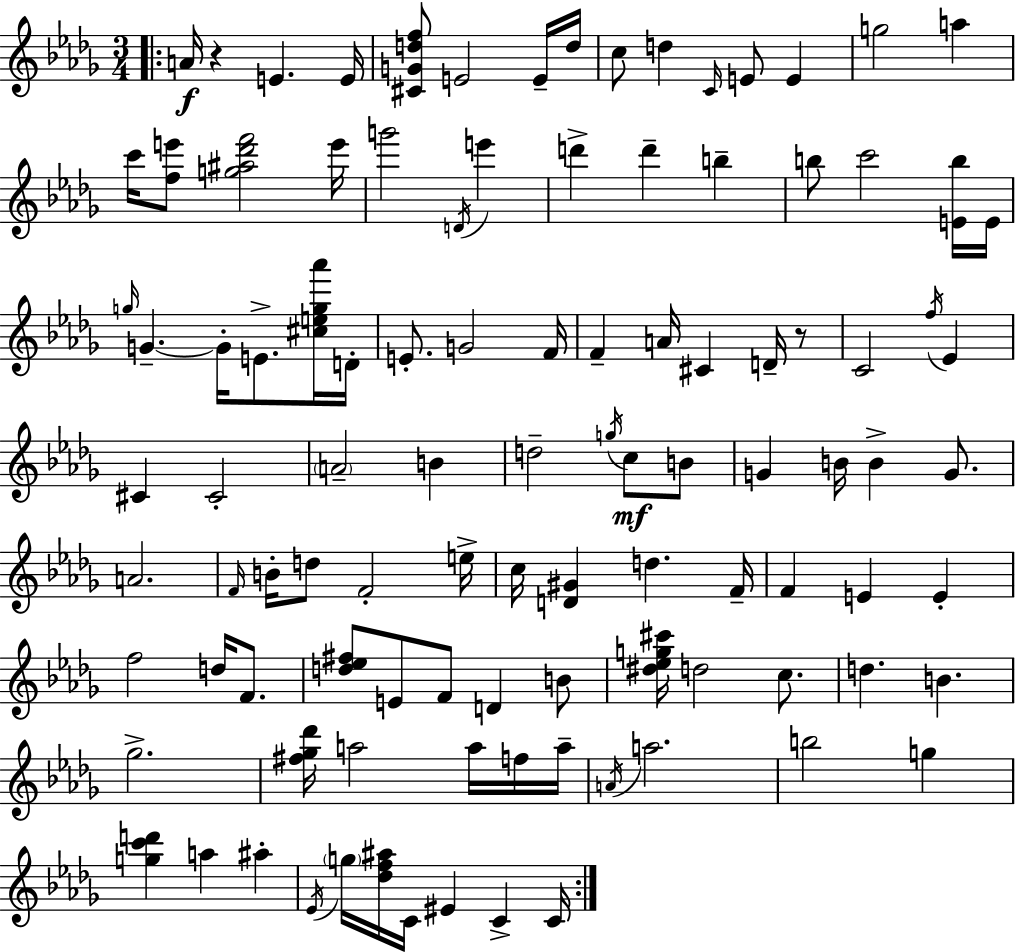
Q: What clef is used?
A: treble